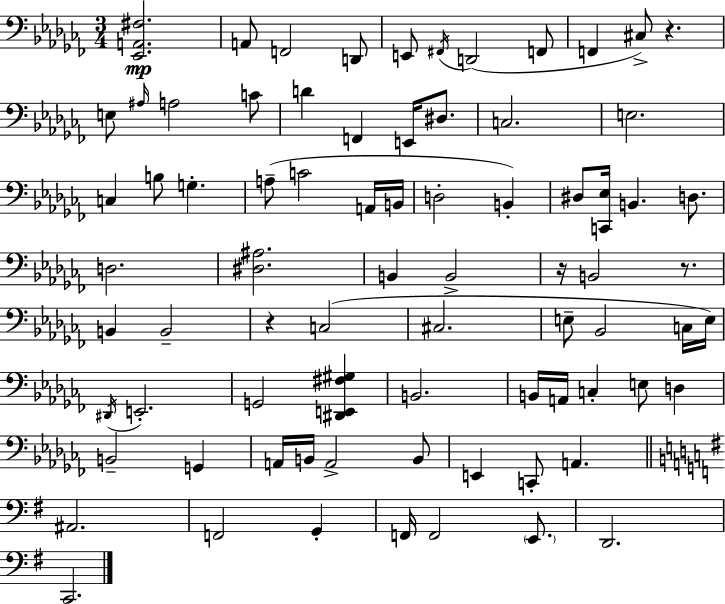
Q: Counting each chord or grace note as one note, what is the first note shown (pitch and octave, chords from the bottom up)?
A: [Eb2,A2,F#3]